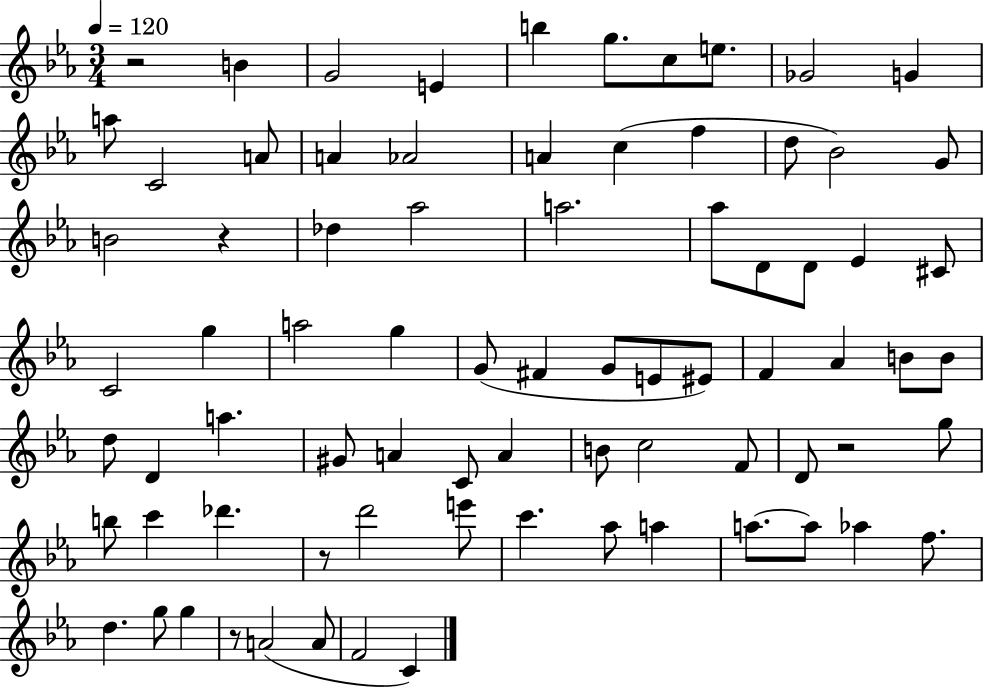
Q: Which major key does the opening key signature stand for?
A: Eb major